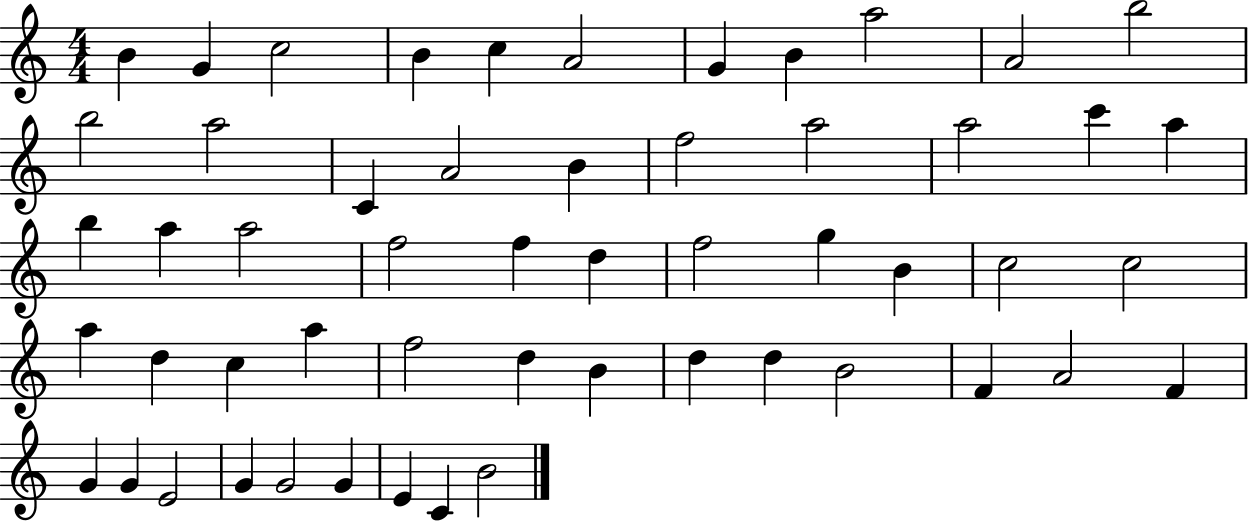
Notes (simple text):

B4/q G4/q C5/h B4/q C5/q A4/h G4/q B4/q A5/h A4/h B5/h B5/h A5/h C4/q A4/h B4/q F5/h A5/h A5/h C6/q A5/q B5/q A5/q A5/h F5/h F5/q D5/q F5/h G5/q B4/q C5/h C5/h A5/q D5/q C5/q A5/q F5/h D5/q B4/q D5/q D5/q B4/h F4/q A4/h F4/q G4/q G4/q E4/h G4/q G4/h G4/q E4/q C4/q B4/h